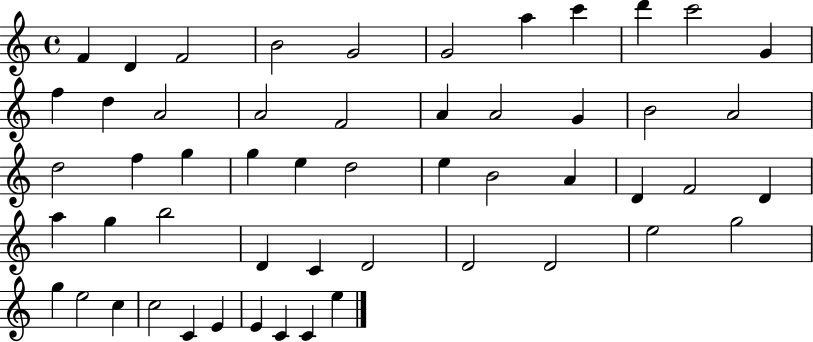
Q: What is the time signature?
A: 4/4